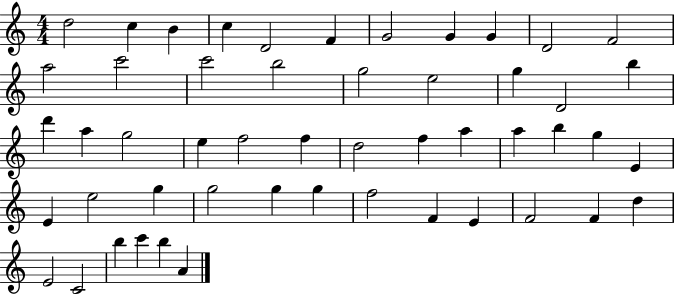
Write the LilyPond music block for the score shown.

{
  \clef treble
  \numericTimeSignature
  \time 4/4
  \key c \major
  d''2 c''4 b'4 | c''4 d'2 f'4 | g'2 g'4 g'4 | d'2 f'2 | \break a''2 c'''2 | c'''2 b''2 | g''2 e''2 | g''4 d'2 b''4 | \break d'''4 a''4 g''2 | e''4 f''2 f''4 | d''2 f''4 a''4 | a''4 b''4 g''4 e'4 | \break e'4 e''2 g''4 | g''2 g''4 g''4 | f''2 f'4 e'4 | f'2 f'4 d''4 | \break e'2 c'2 | b''4 c'''4 b''4 a'4 | \bar "|."
}